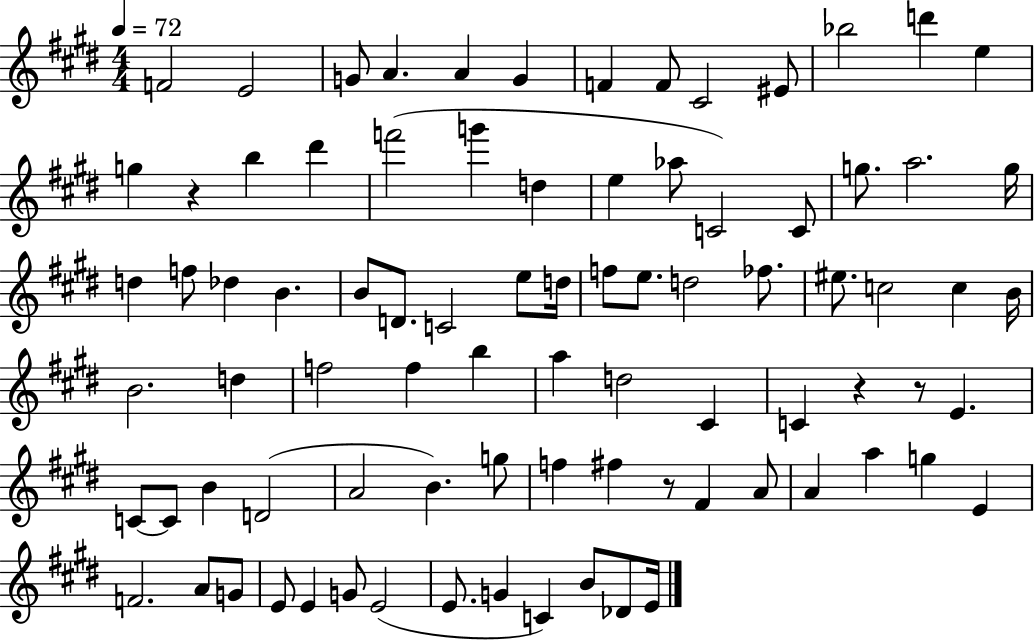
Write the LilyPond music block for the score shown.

{
  \clef treble
  \numericTimeSignature
  \time 4/4
  \key e \major
  \tempo 4 = 72
  f'2 e'2 | g'8 a'4. a'4 g'4 | f'4 f'8 cis'2 eis'8 | bes''2 d'''4 e''4 | \break g''4 r4 b''4 dis'''4 | f'''2( g'''4 d''4 | e''4 aes''8 c'2) c'8 | g''8. a''2. g''16 | \break d''4 f''8 des''4 b'4. | b'8 d'8. c'2 e''8 d''16 | f''8 e''8. d''2 fes''8. | eis''8. c''2 c''4 b'16 | \break b'2. d''4 | f''2 f''4 b''4 | a''4 d''2 cis'4 | c'4 r4 r8 e'4. | \break c'8~ c'8 b'4 d'2( | a'2 b'4.) g''8 | f''4 fis''4 r8 fis'4 a'8 | a'4 a''4 g''4 e'4 | \break f'2. a'8 g'8 | e'8 e'4 g'8 e'2( | e'8. g'4 c'4) b'8 des'8 e'16 | \bar "|."
}